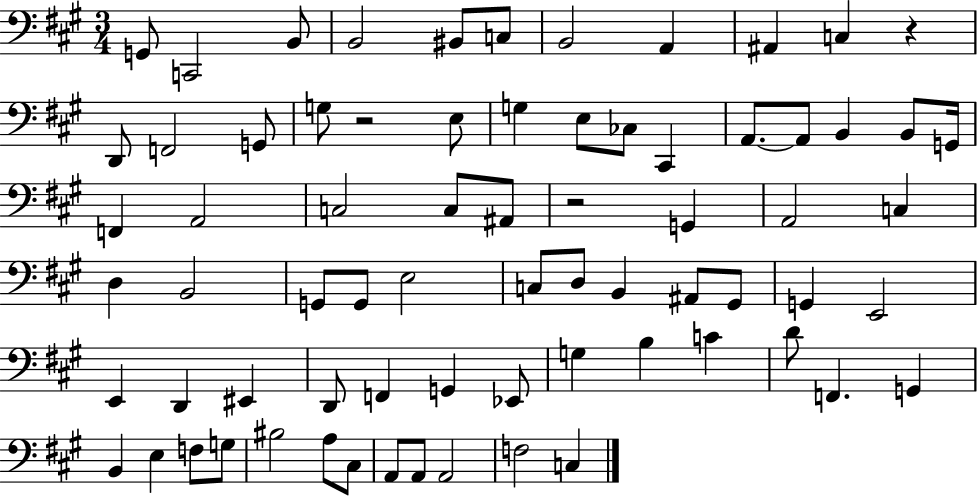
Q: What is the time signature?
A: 3/4